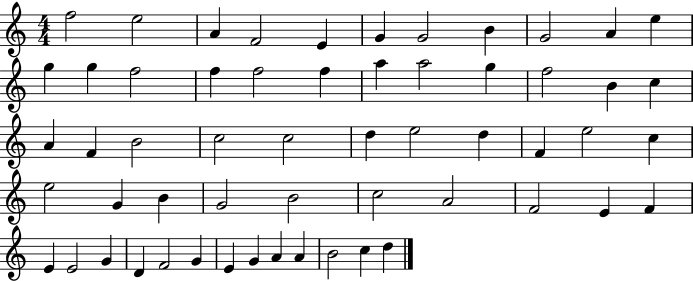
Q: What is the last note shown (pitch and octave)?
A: D5